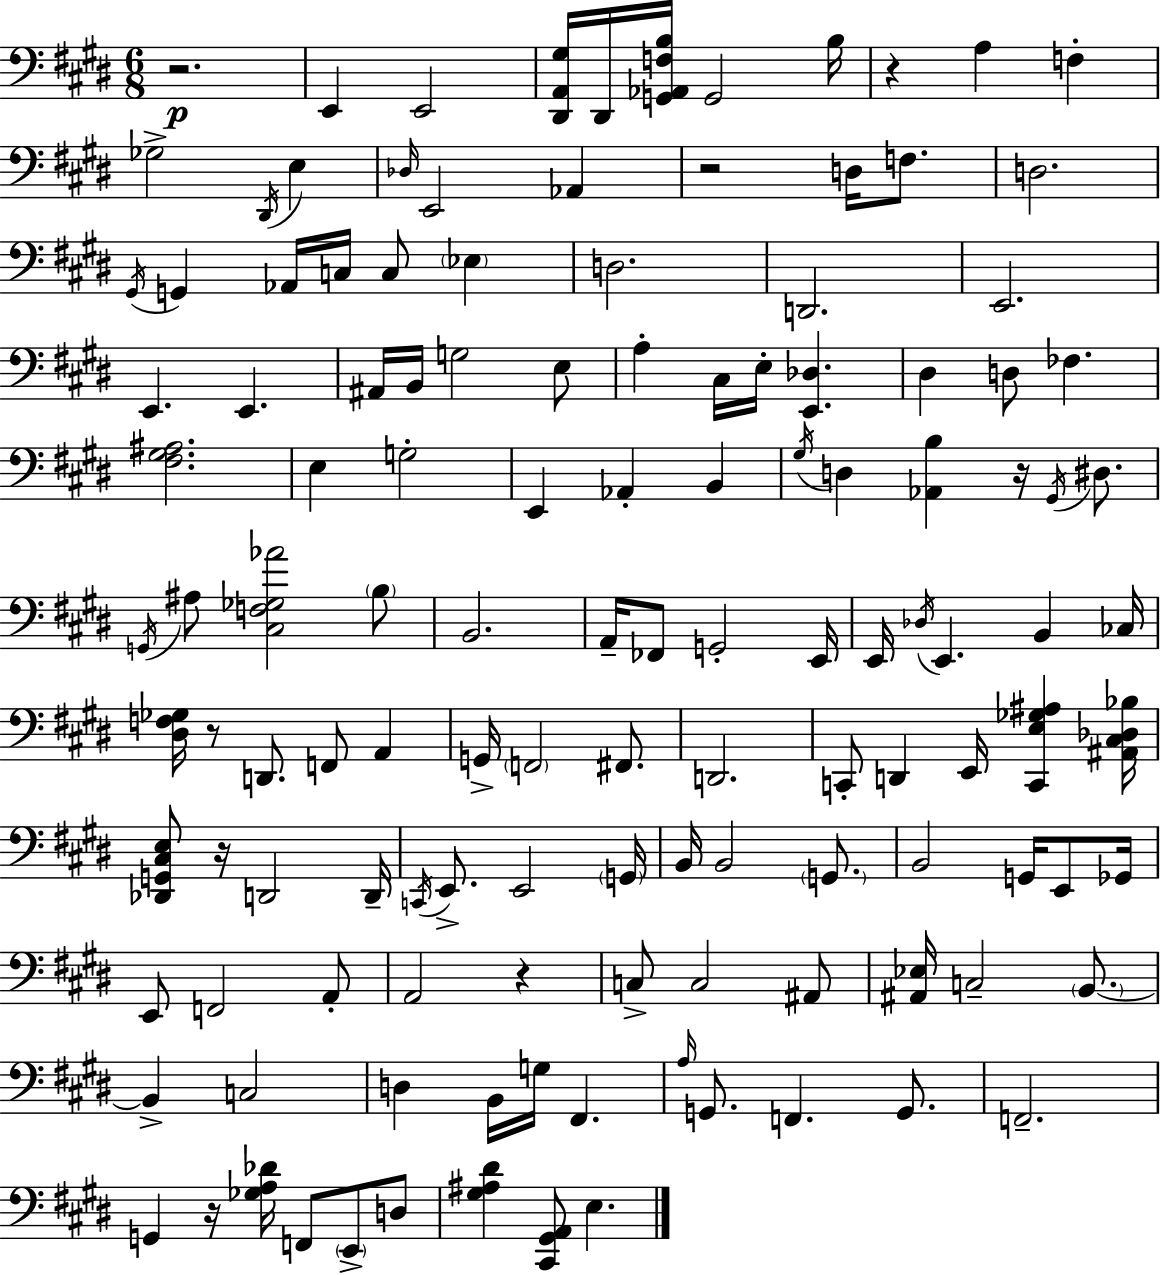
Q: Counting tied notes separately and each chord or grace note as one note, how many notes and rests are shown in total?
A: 129